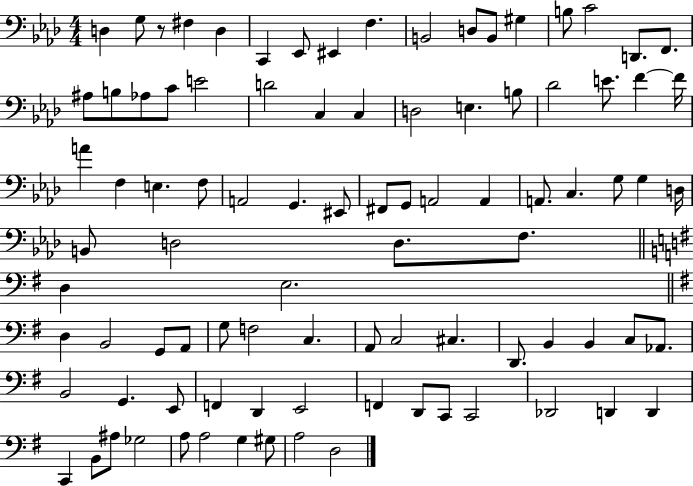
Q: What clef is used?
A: bass